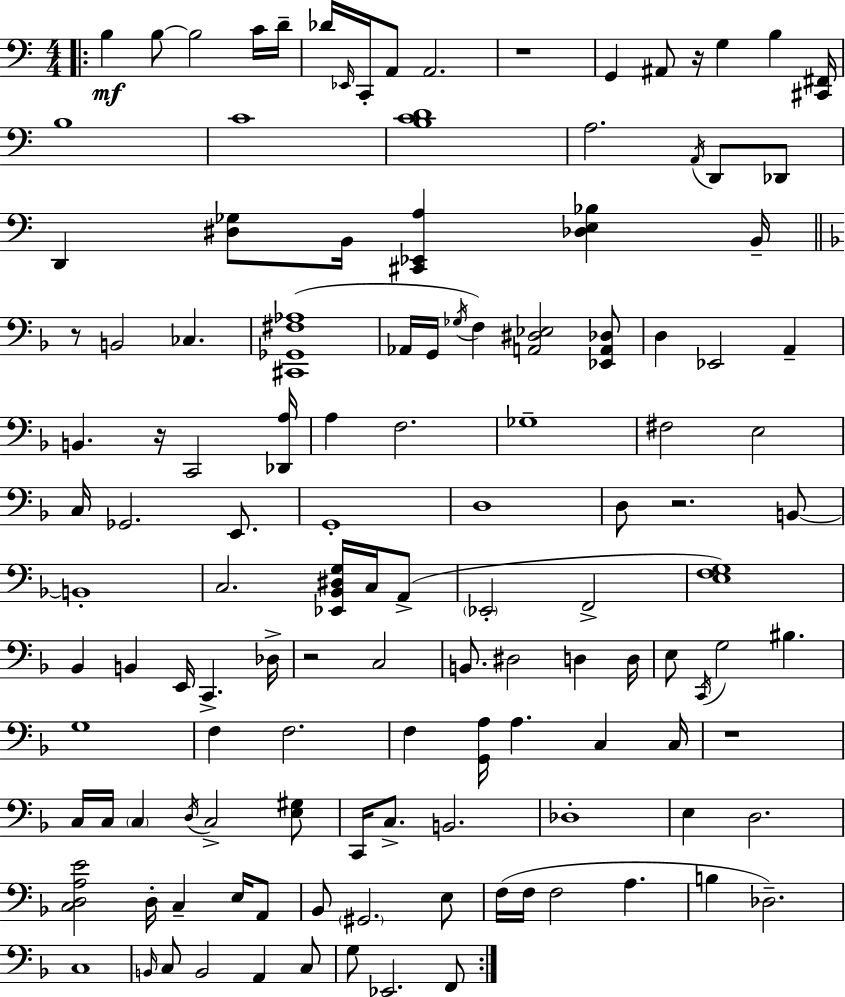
X:1
T:
M:4/4
L:1/8
K:C clef=bass
|: !mf!B,2 B,- B,4 C/2 !tenuto!D/2 | _D/2 {_E,,/2} .C,,/2 A,, A,,6 | z8 | G,,2 ^A,, z/2 G,2 B,2 [^C,,^F,,]/2 |
B,8 | C8 | [B,CD]8 | A,6 {/A,,/2} D,, _D,, |
D,,2 [^D,_G,] B,,/2 [^C,,_E,,A,]2 [_D,=E,_B,]2 !tenuto!=B,,/2 ||
K:F clef=bass
z =B,,4 _C,3 | ([^C,,_G,,^F,_A,]8 | _A,,/2 G,,/2 {/_G,/2} F,2) [=A,,^D,_E,]4 [_E,,=A,,_D,] | D,2 _E,,4 !tenuto!A,,2 |
=B,,3 z/2 C,,4 [_D,,A,]/2 | A,2 F,6 | !tenuto!_G,8 | ^F,4 E,4 |
C,/2 _G,,6 E,,3/2 | .G,,8 | D,8 | D, z6 =B,,- |
.=B,,8 | C,6 [_E,,B,,^D,G,]/2 C,/2 (!accent!A,, | ._E,,4 !accent!F,,4 | [E,F,G,]8) |
B,,2 =B,,2 E,,/2 !accent!C,,3 !accent!_D,/2 | z4 C,4 | =B,,3/2 ^D,4 =D,2 =D,/2 | E, {/C,,/2} G,4 ^B,3 |
G,8 | F,2 F,6 | F,2 [G,,A,]/2 A,3 C,2 C,/2 | z8 |
C,/2 C,/2 C,2 {/D,/2} !accent!C,4 [E,^G,] | C,,/2 !accent!C,3/2 =B,,6 | ._D,8 | E,2 D,6 |
[C,D,A,E]4 .D,/2 !tenuto!C,2 E,/2 A,, | B,, ^G,,6 E, | (F,/2 F,/2 F,4 A,3 | =B,2 !tenuto!_D,6) |
C,8 | {=B,,/2} C, =B,,4 A,,2 C, | G, _E,,6 F,, :|